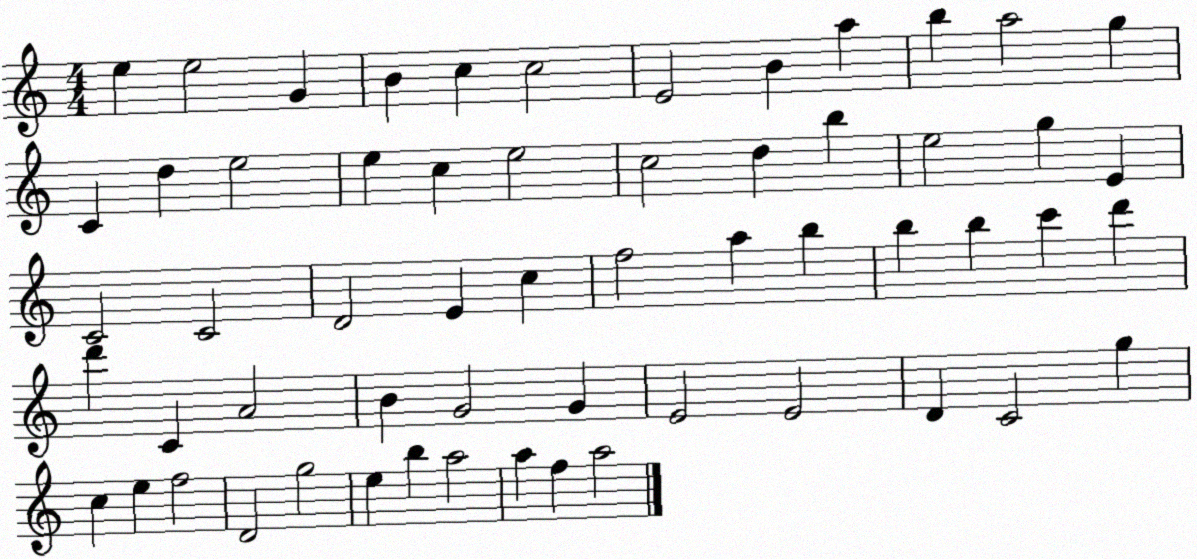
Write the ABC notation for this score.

X:1
T:
M:4/4
L:1/8
K:C
e2 e4 G2 | B2 c2 c4 | E4 B2 a2 | b2 a4 g2 |
C2 d2 e4 | e2 c2 e4 | c4 d2 b2 | e4 g2 E2 |
C4 C4 | D4 E2 c2 | f4 a2 b2 | b2 b2 c'2 d'2 |
d'2 C2 A4 | B2 G4 G2 | E4 E4 | D2 C4 g2 |
c2 e2 f4 | D4 g4 | e2 b2 a4 | a2 f2 a4 |]